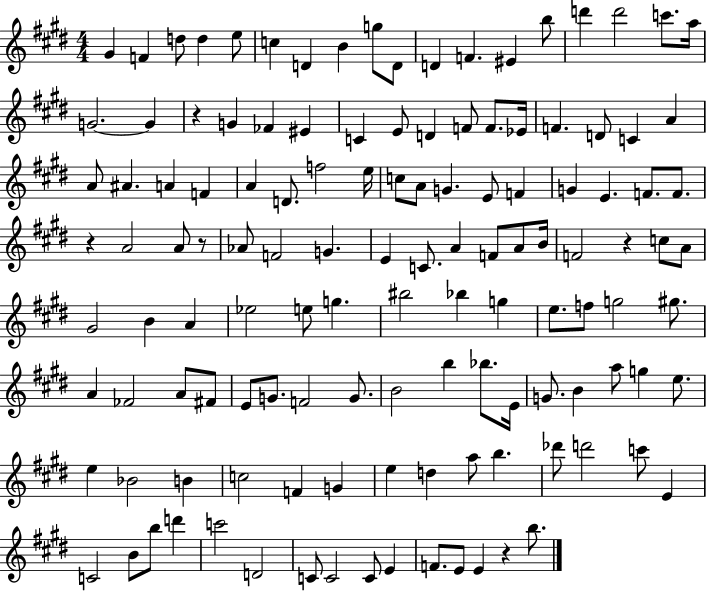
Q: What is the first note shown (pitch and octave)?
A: G#4